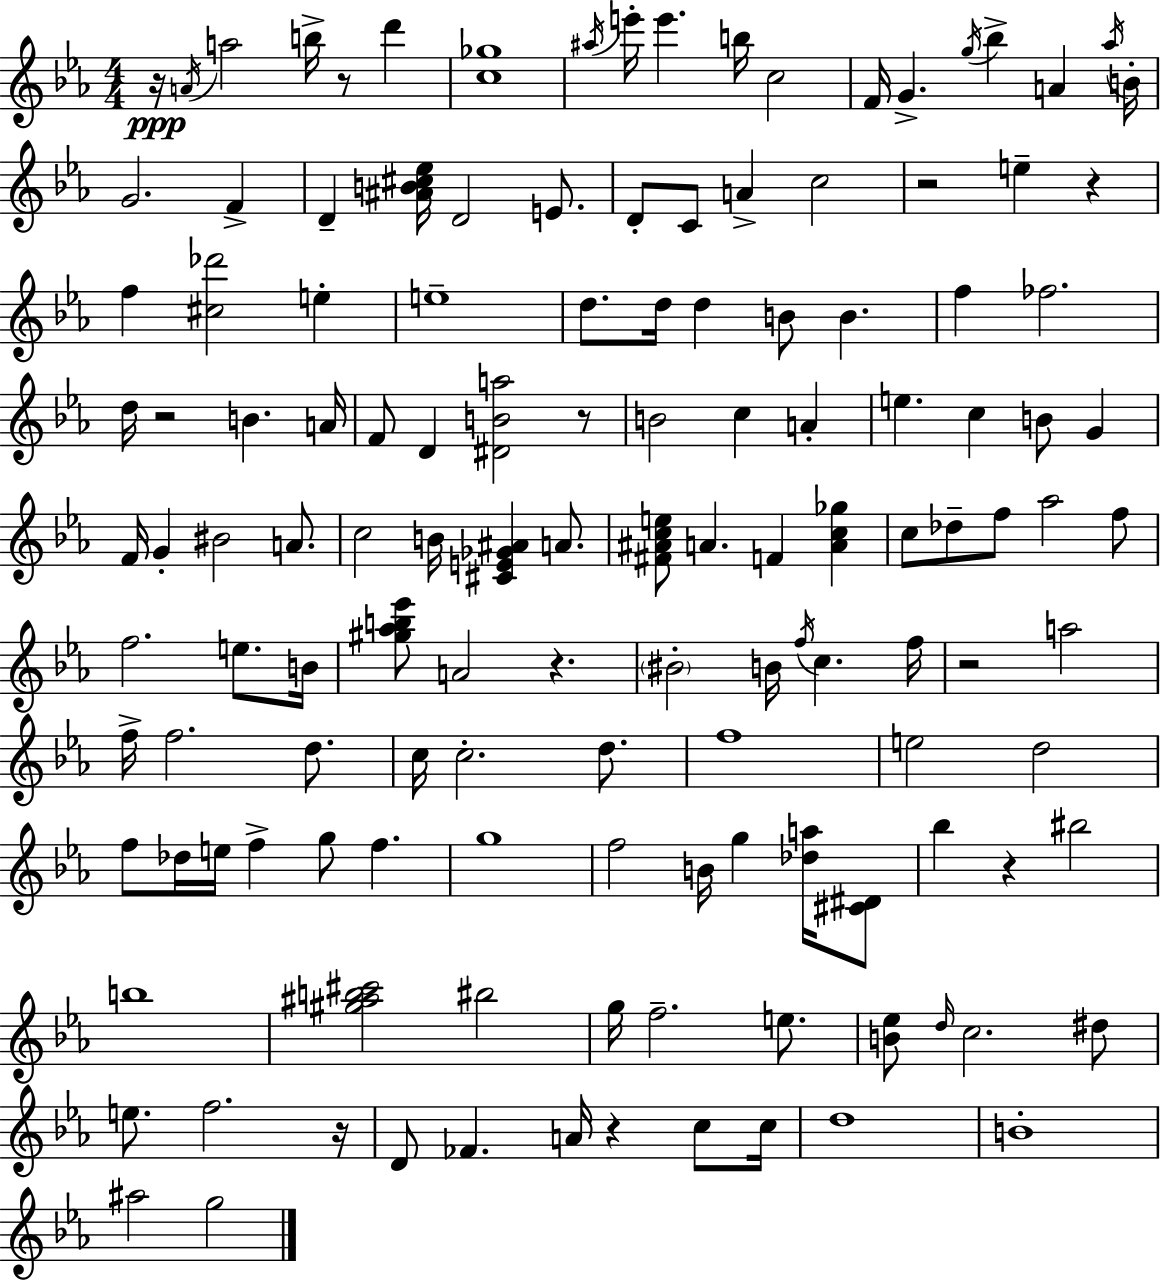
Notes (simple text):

R/s {A4/s} A5/h B5/s R/e D6/q [C5,Gb5]/w {A#5/s} E6/s E6/q. B5/s C5/h F4/s G4/q. {G5/s} Bb5/q A4/q {Ab5/s} B4/s G4/h. F4/q D4/q [A#4,B4,C#5,Eb5]/s D4/h E4/e. D4/e C4/e A4/q C5/h R/h E5/q R/q F5/q [C#5,Db6]/h E5/q E5/w D5/e. D5/s D5/q B4/e B4/q. F5/q Fb5/h. D5/s R/h B4/q. A4/s F4/e D4/q [D#4,B4,A5]/h R/e B4/h C5/q A4/q E5/q. C5/q B4/e G4/q F4/s G4/q B#4/h A4/e. C5/h B4/s [C#4,E4,Gb4,A#4]/q A4/e. [F#4,A#4,C5,E5]/e A4/q. F4/q [A4,C5,Gb5]/q C5/e Db5/e F5/e Ab5/h F5/e F5/h. E5/e. B4/s [G#5,Ab5,B5,Eb6]/e A4/h R/q. B#4/h B4/s {F5/s} C5/q. F5/s R/h A5/h F5/s F5/h. D5/e. C5/s C5/h. D5/e. F5/w E5/h D5/h F5/e Db5/s E5/s F5/q G5/e F5/q. G5/w F5/h B4/s G5/q [Db5,A5]/s [C#4,D#4]/e Bb5/q R/q B#5/h B5/w [G#5,A#5,B5,C#6]/h B#5/h G5/s F5/h. E5/e. [B4,Eb5]/e {D5/s} C5/h. D#5/e E5/e. F5/h. R/s D4/e Fb4/q. A4/s R/q C5/e C5/s D5/w B4/w A#5/h G5/h